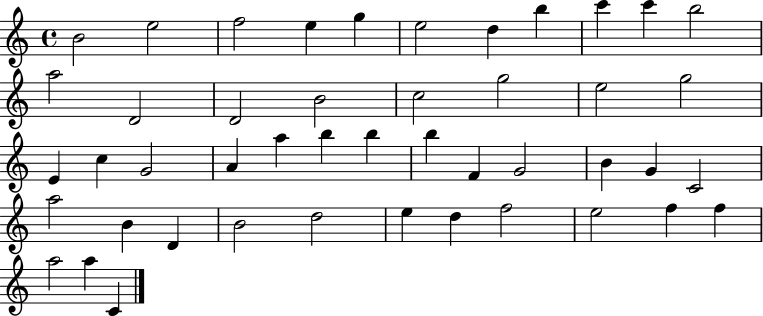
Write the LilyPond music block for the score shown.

{
  \clef treble
  \time 4/4
  \defaultTimeSignature
  \key c \major
  b'2 e''2 | f''2 e''4 g''4 | e''2 d''4 b''4 | c'''4 c'''4 b''2 | \break a''2 d'2 | d'2 b'2 | c''2 g''2 | e''2 g''2 | \break e'4 c''4 g'2 | a'4 a''4 b''4 b''4 | b''4 f'4 g'2 | b'4 g'4 c'2 | \break a''2 b'4 d'4 | b'2 d''2 | e''4 d''4 f''2 | e''2 f''4 f''4 | \break a''2 a''4 c'4 | \bar "|."
}